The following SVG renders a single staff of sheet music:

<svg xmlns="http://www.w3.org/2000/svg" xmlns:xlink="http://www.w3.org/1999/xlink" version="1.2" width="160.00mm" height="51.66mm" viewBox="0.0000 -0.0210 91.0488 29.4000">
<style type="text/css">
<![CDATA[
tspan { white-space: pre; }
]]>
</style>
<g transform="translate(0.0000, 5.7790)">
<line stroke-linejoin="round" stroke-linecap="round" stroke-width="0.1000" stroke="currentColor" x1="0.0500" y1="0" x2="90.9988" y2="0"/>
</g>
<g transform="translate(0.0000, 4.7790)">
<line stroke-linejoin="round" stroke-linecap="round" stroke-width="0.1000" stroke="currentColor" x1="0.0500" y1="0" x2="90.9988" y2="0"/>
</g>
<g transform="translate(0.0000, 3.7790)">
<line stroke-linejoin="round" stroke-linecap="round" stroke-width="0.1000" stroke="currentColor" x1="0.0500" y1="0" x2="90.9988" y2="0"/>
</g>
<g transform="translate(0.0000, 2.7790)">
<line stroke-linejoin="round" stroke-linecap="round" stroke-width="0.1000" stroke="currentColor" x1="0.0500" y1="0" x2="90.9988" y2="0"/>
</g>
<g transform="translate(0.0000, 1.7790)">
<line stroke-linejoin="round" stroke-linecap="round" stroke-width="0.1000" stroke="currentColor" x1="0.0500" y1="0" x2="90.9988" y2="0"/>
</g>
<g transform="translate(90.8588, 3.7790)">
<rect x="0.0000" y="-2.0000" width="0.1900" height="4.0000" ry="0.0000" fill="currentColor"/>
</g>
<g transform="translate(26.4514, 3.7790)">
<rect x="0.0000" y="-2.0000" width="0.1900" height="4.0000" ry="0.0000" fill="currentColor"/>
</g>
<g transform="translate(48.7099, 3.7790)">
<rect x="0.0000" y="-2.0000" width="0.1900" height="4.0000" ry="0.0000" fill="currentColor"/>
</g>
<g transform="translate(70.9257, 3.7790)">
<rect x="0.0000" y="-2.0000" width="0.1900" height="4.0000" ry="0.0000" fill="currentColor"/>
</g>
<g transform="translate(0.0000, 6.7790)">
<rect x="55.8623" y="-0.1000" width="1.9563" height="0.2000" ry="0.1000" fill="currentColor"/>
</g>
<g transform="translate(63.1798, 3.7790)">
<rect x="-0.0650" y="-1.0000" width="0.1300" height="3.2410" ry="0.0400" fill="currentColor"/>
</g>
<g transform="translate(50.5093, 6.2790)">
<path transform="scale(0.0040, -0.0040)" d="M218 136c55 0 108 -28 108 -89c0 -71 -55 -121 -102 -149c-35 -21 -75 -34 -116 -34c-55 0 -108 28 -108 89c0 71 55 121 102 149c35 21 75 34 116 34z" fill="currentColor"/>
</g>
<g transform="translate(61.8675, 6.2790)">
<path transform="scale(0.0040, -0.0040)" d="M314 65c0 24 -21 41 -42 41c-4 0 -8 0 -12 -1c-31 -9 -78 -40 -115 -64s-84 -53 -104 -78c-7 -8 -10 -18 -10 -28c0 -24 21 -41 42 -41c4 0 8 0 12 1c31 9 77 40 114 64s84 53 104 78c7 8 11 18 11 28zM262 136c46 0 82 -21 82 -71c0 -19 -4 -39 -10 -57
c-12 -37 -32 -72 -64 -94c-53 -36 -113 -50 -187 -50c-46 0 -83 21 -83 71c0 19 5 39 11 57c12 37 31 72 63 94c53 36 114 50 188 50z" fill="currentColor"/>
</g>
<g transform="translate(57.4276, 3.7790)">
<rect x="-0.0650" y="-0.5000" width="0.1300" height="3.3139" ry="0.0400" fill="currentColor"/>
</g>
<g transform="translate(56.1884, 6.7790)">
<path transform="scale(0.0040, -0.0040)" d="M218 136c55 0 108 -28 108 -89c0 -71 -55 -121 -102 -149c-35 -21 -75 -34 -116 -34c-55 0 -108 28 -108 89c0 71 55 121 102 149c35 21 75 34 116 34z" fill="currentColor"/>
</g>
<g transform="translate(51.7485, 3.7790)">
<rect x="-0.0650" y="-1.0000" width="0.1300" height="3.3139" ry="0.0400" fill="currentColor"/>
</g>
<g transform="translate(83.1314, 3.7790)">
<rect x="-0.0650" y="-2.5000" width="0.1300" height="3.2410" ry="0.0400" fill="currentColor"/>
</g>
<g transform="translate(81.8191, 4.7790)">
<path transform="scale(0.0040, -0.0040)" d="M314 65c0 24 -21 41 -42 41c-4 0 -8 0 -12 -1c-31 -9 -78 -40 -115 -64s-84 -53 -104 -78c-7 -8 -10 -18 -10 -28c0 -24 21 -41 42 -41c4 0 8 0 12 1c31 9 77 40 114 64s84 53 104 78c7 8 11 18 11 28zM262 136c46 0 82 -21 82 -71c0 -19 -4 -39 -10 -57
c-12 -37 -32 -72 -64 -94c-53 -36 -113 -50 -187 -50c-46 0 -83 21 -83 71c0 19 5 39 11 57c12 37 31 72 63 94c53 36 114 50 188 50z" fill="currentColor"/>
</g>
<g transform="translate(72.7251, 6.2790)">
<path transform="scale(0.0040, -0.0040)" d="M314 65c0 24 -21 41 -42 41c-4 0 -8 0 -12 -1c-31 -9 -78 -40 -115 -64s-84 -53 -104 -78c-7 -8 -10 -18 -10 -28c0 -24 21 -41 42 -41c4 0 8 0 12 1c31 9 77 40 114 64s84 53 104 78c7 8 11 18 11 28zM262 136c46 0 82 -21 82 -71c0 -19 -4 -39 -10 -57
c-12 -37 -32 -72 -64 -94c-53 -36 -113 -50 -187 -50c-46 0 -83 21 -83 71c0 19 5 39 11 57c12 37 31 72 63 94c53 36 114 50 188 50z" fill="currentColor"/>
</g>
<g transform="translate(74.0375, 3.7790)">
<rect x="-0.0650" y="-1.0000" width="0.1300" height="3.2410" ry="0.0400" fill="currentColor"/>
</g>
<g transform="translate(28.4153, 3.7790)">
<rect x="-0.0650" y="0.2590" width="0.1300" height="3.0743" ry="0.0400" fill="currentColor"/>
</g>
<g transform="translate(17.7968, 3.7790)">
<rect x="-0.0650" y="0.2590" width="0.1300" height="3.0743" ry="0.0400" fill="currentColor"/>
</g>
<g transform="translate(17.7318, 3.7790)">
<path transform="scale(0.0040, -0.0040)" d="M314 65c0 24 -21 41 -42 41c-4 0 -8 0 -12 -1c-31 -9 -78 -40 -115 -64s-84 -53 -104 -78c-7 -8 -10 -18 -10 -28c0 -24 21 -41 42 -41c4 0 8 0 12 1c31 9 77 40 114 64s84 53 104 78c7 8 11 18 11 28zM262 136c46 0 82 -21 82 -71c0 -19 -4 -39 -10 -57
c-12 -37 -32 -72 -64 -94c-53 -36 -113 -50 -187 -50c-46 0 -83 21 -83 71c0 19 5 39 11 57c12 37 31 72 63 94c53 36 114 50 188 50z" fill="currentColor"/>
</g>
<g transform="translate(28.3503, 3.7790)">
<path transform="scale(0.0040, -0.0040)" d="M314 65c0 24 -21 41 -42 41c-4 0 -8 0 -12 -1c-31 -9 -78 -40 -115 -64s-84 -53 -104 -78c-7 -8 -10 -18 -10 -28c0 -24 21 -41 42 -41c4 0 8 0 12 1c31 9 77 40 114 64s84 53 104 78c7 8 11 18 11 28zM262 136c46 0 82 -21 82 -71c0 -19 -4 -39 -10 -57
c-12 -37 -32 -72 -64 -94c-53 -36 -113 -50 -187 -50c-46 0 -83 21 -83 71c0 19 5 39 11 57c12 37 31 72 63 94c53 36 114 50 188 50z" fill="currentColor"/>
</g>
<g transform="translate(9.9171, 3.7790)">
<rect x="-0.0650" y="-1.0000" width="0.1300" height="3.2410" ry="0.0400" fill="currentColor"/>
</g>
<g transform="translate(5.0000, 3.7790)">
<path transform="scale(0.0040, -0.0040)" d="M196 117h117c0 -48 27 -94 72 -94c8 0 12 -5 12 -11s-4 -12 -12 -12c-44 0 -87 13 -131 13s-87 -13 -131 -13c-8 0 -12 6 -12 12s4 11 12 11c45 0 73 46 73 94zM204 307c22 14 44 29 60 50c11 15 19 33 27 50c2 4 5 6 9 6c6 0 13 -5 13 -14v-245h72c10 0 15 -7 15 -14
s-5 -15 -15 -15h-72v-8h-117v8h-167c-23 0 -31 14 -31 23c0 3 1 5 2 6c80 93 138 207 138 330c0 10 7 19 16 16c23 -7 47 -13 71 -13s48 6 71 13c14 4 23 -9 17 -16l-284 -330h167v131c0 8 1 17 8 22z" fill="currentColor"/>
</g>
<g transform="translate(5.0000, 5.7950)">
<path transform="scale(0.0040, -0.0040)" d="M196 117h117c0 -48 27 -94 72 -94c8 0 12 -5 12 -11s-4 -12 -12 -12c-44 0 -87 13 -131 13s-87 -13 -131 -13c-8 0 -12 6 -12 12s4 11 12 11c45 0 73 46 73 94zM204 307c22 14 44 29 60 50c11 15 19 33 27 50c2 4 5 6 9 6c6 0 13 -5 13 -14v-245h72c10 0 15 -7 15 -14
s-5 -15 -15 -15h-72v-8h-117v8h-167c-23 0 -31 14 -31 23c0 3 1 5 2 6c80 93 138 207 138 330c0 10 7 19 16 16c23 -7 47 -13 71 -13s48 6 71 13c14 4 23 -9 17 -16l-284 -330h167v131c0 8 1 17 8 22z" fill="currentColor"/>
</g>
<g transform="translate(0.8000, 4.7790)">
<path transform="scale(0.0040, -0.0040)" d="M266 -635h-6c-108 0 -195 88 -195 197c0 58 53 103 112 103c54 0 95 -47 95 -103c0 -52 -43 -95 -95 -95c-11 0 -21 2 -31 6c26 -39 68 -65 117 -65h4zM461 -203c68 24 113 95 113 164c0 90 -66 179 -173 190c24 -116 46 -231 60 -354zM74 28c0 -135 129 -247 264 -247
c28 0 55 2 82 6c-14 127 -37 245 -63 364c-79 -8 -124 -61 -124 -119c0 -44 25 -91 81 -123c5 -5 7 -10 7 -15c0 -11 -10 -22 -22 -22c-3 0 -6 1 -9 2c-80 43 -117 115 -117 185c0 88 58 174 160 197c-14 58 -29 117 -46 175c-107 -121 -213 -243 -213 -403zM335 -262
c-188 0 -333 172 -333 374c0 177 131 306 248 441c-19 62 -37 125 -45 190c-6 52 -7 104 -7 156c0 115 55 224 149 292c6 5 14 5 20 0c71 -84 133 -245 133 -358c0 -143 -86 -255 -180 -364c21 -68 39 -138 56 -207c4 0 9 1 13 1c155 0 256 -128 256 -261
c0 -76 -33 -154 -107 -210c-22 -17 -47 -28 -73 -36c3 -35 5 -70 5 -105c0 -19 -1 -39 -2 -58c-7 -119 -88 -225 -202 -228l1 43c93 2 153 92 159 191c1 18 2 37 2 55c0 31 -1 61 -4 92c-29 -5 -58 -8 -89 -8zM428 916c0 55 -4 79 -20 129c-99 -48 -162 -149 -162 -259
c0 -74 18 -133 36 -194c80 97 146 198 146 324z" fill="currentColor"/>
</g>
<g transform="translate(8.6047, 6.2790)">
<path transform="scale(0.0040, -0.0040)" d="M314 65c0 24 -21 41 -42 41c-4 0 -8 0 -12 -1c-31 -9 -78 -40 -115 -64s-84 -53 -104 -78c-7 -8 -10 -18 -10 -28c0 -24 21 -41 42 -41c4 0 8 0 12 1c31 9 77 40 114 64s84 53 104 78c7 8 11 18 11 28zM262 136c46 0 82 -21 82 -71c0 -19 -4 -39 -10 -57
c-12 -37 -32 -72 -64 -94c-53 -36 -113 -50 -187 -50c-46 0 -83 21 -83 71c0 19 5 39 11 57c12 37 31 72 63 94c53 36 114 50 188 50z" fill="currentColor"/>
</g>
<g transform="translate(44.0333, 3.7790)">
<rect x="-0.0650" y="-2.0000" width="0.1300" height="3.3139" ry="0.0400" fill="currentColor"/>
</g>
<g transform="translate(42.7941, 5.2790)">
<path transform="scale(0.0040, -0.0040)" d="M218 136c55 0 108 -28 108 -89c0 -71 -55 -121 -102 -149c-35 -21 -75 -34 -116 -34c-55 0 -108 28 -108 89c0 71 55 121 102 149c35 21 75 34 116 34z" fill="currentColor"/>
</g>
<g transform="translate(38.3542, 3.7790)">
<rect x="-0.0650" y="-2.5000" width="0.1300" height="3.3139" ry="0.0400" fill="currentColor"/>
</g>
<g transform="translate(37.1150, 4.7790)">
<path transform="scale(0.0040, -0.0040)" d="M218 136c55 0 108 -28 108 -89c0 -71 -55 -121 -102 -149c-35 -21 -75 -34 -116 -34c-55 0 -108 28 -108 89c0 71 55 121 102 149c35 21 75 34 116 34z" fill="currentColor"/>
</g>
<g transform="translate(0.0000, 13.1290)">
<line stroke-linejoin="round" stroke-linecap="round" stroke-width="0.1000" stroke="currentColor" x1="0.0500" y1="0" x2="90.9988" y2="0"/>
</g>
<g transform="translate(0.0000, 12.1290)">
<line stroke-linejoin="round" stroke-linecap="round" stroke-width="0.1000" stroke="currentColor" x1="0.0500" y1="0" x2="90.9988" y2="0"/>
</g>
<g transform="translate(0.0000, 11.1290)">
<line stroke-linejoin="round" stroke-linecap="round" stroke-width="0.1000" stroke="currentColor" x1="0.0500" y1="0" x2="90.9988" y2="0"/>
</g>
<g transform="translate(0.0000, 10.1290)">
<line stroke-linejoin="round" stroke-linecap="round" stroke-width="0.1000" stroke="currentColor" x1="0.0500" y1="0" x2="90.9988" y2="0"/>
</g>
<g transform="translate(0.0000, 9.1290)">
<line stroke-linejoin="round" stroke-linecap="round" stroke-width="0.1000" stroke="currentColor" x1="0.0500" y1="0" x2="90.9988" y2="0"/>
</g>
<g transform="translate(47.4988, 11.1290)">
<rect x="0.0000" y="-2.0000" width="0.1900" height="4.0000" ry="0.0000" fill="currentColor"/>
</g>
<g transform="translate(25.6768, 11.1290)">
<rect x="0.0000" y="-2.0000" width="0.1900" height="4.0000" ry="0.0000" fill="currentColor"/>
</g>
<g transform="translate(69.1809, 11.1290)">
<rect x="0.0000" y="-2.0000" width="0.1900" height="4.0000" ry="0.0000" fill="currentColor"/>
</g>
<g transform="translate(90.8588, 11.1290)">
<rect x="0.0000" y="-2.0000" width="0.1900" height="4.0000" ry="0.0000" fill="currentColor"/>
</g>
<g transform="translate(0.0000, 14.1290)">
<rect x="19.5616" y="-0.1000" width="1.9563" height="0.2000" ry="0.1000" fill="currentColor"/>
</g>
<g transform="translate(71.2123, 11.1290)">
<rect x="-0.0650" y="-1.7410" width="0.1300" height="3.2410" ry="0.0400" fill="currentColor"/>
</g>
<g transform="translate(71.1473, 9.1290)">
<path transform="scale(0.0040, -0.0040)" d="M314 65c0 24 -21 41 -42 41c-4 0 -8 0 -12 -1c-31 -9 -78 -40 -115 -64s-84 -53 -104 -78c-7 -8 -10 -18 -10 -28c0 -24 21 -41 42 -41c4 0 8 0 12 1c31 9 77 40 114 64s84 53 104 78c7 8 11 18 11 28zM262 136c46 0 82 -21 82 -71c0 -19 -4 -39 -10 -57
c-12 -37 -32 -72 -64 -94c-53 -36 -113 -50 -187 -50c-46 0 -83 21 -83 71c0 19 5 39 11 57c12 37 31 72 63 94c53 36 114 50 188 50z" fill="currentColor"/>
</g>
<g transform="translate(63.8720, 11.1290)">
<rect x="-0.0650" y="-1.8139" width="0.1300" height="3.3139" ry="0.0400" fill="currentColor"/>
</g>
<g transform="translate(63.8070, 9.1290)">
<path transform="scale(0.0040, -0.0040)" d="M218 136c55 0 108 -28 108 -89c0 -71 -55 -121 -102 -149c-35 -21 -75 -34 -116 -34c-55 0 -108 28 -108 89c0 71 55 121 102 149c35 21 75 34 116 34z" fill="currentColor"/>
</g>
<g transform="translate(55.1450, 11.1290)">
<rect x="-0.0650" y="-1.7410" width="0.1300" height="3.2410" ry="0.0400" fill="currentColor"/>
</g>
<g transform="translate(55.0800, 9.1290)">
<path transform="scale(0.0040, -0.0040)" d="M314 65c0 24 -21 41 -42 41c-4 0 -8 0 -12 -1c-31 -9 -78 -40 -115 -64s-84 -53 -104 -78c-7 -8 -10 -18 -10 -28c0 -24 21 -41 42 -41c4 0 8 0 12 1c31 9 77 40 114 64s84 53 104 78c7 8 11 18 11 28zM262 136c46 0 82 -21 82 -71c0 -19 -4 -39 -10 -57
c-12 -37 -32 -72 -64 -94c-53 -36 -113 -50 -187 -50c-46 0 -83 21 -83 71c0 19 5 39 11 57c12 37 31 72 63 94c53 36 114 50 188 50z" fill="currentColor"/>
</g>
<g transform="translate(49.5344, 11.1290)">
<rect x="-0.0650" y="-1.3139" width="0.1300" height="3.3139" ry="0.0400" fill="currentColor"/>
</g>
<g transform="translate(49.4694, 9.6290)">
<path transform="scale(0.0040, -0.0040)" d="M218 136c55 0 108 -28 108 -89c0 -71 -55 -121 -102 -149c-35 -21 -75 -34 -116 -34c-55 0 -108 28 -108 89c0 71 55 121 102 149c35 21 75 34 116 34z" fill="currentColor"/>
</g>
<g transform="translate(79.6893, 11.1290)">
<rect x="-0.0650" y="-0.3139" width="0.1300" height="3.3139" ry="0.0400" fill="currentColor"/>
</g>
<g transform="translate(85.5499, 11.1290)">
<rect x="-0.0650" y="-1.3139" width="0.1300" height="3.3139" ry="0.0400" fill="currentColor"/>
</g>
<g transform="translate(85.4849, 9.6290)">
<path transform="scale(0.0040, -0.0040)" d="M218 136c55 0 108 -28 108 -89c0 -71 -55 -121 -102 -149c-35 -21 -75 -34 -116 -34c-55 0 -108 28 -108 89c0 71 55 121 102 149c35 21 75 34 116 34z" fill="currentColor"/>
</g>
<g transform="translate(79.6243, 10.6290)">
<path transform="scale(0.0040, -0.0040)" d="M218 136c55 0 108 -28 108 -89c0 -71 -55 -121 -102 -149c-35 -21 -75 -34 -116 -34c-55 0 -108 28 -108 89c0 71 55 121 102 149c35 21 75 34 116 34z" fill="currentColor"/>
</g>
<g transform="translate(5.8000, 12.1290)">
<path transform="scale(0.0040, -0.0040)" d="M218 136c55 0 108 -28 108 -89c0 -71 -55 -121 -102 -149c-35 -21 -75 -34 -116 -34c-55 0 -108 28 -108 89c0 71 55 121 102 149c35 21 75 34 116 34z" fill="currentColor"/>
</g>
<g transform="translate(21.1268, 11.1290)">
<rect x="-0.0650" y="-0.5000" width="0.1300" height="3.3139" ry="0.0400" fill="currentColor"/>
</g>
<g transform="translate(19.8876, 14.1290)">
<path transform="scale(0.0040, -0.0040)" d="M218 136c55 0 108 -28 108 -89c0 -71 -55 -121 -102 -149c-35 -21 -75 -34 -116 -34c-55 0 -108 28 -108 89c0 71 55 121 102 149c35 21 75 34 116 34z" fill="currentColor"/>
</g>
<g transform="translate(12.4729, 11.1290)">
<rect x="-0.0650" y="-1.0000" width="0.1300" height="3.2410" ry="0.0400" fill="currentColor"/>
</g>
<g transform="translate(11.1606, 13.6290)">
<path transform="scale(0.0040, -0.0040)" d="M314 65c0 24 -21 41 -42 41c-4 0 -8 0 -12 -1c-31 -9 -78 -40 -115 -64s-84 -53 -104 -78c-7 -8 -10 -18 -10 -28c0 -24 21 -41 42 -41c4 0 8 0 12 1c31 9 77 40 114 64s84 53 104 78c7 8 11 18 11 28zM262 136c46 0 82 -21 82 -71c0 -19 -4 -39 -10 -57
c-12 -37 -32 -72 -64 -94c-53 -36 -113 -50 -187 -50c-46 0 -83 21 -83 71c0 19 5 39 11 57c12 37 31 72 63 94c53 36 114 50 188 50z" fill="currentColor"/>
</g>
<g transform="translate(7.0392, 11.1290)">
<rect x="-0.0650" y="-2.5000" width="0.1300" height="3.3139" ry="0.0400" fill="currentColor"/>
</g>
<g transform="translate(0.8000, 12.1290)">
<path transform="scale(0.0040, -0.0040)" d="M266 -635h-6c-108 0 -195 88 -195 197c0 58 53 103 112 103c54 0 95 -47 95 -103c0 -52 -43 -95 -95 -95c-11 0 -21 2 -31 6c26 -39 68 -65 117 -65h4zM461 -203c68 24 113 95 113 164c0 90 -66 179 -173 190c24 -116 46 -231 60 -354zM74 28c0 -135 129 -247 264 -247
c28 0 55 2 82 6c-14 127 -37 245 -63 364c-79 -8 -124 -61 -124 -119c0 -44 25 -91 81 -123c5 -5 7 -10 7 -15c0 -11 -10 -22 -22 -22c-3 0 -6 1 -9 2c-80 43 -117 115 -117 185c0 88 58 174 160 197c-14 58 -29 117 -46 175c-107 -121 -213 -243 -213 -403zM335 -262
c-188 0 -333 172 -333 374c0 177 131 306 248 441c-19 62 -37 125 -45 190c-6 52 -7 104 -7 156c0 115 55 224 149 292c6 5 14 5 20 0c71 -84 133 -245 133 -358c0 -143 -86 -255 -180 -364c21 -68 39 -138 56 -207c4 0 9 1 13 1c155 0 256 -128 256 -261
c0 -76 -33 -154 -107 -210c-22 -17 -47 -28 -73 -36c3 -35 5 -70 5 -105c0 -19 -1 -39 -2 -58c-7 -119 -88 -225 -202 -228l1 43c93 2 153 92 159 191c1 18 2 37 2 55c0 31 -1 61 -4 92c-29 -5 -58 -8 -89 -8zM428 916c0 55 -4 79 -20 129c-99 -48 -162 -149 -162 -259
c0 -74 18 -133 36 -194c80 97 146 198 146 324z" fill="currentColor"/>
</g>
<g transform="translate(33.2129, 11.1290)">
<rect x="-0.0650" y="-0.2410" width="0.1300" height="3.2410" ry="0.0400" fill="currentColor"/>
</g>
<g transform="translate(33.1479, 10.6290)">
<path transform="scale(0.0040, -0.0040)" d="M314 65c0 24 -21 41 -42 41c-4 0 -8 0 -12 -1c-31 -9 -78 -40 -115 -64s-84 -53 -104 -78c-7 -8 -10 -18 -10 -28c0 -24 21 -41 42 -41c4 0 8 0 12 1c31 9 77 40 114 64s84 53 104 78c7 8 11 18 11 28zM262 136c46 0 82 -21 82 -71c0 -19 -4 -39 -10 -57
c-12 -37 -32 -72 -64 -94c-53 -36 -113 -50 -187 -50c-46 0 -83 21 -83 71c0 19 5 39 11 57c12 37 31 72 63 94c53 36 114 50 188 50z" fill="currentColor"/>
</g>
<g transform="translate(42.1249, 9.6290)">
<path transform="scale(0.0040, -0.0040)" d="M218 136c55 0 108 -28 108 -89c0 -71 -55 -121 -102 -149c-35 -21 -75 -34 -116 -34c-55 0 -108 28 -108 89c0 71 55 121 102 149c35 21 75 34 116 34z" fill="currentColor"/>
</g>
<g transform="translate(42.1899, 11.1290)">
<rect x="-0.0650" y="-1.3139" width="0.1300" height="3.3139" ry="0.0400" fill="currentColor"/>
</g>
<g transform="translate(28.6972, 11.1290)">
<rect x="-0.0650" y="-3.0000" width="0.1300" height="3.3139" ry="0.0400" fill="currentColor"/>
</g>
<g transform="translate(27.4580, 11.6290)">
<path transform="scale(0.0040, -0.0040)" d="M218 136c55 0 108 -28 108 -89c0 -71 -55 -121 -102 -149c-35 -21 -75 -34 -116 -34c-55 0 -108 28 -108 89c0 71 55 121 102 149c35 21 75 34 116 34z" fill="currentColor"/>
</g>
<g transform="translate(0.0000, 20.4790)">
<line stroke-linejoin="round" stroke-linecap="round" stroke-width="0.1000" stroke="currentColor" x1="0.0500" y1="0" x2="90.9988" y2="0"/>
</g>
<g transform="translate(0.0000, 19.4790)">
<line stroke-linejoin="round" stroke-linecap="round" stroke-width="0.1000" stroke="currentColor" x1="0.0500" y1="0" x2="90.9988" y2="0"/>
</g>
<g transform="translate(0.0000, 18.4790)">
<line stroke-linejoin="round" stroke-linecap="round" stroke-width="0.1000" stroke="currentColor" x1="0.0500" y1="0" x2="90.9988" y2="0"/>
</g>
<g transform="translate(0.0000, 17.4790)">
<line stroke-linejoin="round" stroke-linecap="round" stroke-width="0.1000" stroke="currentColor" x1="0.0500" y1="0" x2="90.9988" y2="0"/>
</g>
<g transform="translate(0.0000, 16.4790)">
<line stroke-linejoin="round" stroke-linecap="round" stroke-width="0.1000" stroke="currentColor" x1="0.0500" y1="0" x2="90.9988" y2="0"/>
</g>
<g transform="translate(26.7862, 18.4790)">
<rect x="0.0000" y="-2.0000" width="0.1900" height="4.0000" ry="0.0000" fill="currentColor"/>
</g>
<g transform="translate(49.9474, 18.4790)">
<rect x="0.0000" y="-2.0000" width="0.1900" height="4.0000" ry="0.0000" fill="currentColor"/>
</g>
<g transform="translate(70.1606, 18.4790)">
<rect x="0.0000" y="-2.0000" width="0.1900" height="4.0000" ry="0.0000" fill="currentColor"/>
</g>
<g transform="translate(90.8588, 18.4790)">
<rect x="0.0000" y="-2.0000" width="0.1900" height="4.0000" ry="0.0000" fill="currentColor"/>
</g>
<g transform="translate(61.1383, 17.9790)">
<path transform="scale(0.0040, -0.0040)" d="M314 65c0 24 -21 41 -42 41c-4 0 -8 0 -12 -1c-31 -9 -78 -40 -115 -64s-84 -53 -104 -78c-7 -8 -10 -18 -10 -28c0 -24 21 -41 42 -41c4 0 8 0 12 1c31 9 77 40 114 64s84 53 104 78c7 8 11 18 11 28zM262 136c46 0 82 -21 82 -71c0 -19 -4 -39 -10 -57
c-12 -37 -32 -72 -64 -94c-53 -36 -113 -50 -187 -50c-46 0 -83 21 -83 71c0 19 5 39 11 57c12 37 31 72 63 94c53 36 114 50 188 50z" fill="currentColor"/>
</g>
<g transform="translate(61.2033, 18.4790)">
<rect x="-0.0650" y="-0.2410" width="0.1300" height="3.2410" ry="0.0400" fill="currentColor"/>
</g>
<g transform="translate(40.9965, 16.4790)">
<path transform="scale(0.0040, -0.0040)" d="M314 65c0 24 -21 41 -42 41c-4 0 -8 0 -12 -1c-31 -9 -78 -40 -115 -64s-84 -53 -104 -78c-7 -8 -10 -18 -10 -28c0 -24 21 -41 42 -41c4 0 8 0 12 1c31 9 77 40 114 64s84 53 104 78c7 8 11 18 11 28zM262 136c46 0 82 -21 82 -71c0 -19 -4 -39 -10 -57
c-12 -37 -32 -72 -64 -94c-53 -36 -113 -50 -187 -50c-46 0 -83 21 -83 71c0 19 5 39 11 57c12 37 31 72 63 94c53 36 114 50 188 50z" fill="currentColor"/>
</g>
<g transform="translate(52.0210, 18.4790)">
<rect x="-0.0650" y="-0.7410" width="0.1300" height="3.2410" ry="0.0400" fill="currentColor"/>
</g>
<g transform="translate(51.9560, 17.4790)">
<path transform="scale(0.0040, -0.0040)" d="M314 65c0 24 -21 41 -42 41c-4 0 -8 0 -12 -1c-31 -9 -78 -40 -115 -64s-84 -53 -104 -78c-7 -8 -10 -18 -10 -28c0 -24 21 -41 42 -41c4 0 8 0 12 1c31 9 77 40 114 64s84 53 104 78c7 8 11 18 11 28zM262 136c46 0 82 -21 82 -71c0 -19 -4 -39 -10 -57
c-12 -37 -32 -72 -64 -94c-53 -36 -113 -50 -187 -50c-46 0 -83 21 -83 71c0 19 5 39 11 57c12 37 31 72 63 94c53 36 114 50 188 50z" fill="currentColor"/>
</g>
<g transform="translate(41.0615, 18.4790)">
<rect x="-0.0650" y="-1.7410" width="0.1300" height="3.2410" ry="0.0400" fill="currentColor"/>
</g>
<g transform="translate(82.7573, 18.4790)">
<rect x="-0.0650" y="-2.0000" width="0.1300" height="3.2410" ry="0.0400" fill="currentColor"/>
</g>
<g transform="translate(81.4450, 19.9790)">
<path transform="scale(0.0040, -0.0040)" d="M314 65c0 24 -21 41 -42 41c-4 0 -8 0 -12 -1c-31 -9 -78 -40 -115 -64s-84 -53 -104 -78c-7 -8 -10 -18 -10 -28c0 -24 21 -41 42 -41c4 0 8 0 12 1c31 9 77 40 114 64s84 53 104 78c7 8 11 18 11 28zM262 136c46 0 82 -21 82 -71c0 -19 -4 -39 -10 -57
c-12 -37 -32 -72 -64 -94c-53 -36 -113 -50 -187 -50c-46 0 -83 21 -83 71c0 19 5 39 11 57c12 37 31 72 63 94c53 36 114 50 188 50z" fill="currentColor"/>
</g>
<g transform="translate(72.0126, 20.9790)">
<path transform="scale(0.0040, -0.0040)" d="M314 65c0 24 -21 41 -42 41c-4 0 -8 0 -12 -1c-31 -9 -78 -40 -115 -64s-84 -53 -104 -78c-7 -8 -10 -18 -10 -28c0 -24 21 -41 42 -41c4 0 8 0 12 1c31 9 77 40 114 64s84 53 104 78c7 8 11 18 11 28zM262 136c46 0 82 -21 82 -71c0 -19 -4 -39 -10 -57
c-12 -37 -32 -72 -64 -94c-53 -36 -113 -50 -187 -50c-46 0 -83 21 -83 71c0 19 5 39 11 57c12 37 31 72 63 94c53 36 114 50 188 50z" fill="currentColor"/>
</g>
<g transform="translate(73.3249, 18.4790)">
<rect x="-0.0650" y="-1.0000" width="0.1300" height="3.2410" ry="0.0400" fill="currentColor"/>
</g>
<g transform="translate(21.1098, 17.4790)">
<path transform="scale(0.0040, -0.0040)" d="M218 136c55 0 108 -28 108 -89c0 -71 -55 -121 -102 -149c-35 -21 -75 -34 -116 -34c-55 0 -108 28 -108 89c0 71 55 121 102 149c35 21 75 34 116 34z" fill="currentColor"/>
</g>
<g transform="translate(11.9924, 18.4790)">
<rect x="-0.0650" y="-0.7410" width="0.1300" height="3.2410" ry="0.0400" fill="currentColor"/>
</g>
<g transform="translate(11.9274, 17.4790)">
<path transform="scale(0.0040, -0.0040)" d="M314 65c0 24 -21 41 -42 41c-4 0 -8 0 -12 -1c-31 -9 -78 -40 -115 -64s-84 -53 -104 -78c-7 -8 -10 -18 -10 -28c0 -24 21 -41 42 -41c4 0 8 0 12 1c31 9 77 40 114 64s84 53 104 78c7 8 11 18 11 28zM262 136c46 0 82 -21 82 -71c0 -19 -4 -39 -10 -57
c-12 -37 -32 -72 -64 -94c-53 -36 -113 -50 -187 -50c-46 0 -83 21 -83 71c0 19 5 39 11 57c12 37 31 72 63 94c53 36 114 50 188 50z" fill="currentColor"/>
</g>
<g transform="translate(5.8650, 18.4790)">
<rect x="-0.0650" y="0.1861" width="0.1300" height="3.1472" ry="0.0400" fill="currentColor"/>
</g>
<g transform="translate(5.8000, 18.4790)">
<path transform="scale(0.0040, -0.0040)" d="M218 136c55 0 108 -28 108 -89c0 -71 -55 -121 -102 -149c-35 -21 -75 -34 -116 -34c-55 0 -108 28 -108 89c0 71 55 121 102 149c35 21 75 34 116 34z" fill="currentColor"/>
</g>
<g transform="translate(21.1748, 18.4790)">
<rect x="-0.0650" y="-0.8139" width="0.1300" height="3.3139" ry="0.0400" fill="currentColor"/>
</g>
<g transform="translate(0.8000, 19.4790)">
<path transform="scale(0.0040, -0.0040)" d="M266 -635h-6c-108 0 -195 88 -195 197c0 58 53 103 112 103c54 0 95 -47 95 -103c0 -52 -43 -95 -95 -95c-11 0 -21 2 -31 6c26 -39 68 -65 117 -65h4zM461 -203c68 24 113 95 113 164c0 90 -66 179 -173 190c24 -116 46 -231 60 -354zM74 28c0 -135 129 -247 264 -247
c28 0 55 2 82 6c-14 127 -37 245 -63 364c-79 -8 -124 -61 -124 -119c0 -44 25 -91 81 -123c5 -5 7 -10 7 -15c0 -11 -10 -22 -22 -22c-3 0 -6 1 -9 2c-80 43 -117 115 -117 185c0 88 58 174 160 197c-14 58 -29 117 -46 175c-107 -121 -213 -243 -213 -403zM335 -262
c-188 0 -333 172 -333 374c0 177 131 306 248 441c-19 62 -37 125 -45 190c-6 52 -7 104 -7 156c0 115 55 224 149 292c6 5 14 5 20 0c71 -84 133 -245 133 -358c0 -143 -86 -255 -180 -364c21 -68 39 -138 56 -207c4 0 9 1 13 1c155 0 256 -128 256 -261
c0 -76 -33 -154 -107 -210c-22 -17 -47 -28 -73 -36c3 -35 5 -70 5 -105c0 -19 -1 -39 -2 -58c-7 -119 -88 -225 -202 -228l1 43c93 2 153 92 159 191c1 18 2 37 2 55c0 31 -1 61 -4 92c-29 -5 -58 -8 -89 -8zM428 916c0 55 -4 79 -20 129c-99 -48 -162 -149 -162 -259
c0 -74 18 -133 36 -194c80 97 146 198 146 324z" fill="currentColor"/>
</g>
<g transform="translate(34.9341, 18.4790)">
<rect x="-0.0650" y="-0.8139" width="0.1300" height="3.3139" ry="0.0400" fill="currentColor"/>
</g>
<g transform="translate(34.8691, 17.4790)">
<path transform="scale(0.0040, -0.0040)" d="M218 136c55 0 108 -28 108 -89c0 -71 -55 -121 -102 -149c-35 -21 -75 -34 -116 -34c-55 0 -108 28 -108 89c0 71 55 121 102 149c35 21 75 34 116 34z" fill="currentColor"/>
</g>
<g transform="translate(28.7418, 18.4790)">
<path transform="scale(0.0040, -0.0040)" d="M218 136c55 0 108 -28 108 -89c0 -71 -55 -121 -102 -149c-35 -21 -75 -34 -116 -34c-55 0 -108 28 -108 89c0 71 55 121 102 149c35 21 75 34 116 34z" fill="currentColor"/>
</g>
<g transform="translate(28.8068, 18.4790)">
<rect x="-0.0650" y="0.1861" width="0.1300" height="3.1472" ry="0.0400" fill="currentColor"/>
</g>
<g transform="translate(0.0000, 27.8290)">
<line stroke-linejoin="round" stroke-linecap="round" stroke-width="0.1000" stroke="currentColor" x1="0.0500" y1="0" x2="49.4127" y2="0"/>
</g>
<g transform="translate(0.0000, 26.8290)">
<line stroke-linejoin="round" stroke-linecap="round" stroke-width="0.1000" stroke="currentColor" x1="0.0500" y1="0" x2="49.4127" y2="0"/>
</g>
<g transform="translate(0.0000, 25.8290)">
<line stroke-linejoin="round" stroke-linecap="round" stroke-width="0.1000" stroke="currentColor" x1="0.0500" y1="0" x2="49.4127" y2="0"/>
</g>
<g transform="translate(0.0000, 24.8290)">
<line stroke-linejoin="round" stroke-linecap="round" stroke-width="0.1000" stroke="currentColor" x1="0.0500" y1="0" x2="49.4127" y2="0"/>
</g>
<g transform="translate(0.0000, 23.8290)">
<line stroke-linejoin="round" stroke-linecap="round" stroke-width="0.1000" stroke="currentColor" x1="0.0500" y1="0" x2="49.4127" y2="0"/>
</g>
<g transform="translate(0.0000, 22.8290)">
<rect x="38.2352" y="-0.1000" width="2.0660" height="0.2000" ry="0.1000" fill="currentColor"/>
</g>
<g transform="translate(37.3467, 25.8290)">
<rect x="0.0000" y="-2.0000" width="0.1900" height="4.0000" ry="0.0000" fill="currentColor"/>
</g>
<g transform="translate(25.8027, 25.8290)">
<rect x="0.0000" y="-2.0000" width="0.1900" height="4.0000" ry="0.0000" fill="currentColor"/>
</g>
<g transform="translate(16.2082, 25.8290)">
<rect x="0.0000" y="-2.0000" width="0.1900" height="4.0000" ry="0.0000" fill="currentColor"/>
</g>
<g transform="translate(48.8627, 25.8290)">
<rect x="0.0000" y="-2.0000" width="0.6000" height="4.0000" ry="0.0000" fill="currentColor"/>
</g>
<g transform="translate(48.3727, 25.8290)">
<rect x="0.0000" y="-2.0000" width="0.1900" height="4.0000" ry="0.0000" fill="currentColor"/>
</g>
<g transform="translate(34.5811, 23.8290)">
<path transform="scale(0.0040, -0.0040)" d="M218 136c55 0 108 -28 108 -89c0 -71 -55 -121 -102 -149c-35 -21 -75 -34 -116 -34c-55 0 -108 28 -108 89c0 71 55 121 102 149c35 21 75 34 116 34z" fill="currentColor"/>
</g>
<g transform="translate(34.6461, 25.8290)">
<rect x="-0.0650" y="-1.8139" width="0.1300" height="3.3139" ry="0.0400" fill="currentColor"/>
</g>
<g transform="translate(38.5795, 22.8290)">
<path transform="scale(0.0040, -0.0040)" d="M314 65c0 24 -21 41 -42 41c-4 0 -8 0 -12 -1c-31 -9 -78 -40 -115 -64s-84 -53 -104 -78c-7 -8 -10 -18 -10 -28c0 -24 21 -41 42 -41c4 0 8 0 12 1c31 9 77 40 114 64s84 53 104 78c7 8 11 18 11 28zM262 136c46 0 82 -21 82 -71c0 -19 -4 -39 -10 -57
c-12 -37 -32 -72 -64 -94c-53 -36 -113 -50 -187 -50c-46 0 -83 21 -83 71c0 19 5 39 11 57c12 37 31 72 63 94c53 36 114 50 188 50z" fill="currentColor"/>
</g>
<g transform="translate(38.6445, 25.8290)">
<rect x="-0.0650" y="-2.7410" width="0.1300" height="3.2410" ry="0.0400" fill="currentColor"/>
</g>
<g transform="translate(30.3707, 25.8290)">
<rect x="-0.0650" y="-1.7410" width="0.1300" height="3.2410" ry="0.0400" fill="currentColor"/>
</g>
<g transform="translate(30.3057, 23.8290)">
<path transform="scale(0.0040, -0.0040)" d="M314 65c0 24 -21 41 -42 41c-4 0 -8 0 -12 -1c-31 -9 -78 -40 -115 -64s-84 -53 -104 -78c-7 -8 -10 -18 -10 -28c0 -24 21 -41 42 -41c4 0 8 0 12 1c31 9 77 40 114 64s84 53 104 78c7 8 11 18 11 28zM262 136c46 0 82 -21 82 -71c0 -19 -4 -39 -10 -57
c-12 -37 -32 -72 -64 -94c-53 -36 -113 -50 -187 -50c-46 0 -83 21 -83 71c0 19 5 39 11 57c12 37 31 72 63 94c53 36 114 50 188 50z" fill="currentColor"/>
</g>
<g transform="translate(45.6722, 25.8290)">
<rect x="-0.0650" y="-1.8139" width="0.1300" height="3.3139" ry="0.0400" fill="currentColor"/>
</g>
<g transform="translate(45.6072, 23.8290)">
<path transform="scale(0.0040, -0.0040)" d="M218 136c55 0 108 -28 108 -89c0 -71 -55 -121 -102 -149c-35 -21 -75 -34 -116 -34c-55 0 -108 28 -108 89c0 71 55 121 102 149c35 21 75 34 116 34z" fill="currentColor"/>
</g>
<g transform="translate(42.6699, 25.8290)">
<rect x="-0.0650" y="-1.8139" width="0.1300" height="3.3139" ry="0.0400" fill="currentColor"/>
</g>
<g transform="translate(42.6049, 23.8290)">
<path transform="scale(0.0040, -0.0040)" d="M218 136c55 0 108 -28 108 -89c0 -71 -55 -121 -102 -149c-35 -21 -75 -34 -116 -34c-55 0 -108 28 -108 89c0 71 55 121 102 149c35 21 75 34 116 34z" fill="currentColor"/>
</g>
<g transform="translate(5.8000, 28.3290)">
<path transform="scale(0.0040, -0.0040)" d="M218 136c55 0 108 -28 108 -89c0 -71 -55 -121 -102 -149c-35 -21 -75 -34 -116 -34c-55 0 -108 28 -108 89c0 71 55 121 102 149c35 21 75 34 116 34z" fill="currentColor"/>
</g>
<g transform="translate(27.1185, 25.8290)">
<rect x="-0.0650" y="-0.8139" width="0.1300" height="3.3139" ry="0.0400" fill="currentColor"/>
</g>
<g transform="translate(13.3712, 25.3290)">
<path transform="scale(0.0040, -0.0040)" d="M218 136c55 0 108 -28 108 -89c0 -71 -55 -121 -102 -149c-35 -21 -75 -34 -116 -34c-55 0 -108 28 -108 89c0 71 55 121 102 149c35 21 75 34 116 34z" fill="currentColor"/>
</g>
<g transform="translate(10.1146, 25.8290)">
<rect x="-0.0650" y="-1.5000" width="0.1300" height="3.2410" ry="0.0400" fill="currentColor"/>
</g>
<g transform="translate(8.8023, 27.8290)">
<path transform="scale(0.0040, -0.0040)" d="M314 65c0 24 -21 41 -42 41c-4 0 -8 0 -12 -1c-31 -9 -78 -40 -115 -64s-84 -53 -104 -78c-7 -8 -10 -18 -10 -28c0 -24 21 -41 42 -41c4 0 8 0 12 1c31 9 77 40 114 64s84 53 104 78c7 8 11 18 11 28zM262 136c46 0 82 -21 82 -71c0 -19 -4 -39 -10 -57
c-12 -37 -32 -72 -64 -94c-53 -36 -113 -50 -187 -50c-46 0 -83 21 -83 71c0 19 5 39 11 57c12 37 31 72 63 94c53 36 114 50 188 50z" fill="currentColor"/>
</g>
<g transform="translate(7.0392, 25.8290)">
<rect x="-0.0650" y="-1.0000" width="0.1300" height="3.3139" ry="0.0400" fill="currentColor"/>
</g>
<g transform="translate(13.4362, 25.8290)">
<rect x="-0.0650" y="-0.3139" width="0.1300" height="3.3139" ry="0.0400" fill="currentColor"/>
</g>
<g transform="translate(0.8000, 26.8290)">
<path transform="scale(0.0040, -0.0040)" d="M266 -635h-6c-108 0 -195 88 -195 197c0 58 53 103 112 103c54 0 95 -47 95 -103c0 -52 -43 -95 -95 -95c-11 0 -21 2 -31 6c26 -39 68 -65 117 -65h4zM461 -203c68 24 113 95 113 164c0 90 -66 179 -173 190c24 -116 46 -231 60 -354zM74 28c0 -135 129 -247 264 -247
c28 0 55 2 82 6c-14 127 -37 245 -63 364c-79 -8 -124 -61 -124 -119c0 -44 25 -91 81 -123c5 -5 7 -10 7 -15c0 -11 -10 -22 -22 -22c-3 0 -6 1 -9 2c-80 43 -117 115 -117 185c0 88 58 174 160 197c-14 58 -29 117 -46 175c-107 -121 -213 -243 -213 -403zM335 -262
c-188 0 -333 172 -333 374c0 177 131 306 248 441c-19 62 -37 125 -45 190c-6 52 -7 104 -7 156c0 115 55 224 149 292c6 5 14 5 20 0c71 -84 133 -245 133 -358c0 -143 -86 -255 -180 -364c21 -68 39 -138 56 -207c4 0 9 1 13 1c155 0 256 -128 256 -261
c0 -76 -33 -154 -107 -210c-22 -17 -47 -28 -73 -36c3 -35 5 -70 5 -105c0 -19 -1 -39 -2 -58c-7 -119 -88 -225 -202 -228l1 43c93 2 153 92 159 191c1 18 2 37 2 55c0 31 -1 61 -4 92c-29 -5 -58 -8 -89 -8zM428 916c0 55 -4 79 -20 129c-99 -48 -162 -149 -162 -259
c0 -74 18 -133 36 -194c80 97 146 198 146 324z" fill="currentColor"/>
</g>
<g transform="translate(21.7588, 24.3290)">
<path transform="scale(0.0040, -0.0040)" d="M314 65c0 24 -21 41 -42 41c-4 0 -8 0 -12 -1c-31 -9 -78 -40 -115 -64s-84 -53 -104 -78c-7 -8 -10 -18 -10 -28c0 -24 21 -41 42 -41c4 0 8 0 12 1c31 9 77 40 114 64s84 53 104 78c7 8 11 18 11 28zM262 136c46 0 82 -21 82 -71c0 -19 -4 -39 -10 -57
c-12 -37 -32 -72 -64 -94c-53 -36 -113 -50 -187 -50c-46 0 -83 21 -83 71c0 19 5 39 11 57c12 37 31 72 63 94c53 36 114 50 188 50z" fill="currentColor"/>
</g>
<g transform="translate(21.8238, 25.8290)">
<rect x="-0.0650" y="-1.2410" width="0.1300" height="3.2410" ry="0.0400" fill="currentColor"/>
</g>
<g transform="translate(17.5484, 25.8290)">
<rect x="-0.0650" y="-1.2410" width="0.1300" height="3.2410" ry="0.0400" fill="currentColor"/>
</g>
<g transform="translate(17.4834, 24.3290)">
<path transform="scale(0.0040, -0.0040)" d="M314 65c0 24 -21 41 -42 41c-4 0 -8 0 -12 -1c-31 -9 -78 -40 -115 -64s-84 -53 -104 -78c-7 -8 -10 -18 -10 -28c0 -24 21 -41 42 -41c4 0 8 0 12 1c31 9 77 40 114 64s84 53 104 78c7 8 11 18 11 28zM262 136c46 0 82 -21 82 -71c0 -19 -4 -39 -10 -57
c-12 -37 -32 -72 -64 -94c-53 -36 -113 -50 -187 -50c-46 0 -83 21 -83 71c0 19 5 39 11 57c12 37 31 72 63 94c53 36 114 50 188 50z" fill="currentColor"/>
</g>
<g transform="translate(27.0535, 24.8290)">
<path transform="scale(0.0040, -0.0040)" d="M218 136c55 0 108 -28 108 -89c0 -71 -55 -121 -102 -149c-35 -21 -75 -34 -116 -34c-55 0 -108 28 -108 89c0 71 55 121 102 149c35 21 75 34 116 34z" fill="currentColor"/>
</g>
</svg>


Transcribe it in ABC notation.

X:1
T:
M:4/4
L:1/8
K:C
D4 B4 | B4 G2 F2 | D2 C2 D4 | D4 G4 |
G2 D4 C2 | A2 c4 e2 | e2 f4 f2 | f4 c2 e2 |
B2 d4 d2 | B2 d2 f4 | d4 c4 | D4 F4 |
D2 E4 c2 | e4 e4 | d2 f4 f2 | a4 f2 f2 |]